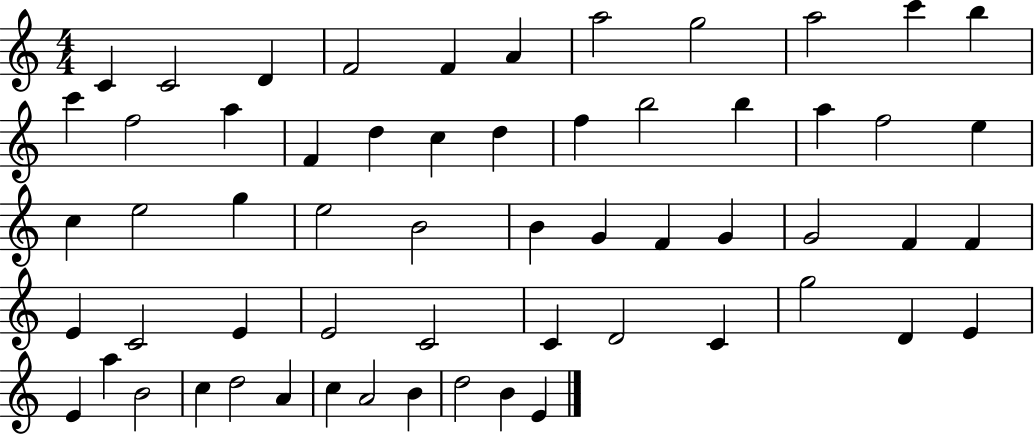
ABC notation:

X:1
T:
M:4/4
L:1/8
K:C
C2 C4 D2 | F4 F2 A2 | a4 g4 | a4 c'2 b2 |
c'2 f4 a2 | F2 d2 c2 d2 | f2 b4 b2 | a2 f4 e2 |
c2 e4 g2 | e4 B4 | B2 G2 F2 G2 | G4 F2 F2 |
E2 C4 E2 | E4 C4 | C2 D4 C2 | g4 D2 E2 |
E2 a2 B4 | c2 d4 A2 | c2 A4 B2 | d4 B2 E2 |]